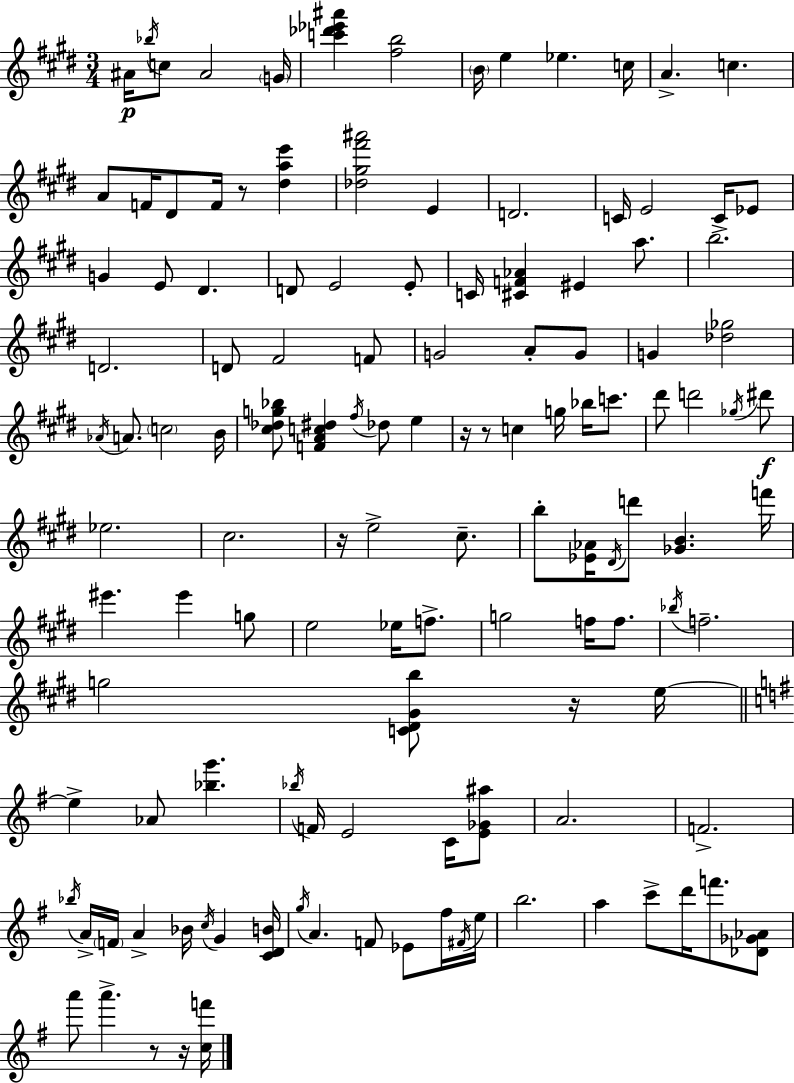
A#4/s {Bb5/s} C5/e A#4/h G4/s [C6,Db6,Eb6,A#6]/q [F#5,B5]/h B4/s E5/q Eb5/q. C5/s A4/q. C5/q. A4/e F4/s D#4/e F4/s R/e [D#5,A5,E6]/q [Db5,G#5,F#6,A#6]/h E4/q D4/h. C4/s E4/h C4/s Eb4/e G4/q E4/e D#4/q. D4/e E4/h E4/e C4/s [C#4,F4,Ab4]/q E#4/q A5/e. B5/h. D4/h. D4/e F#4/h F4/e G4/h A4/e G4/e G4/q [Db5,Gb5]/h {Ab4/s} A4/e. C5/h B4/s [C#5,Db5,G5,Bb5]/e [F4,A4,C5,D#5]/q {F#5/s} Db5/e E5/q R/s R/e C5/q G5/s Bb5/s C6/e. D#6/e D6/h {Gb5/s} D#6/e Eb5/h. C#5/h. R/s E5/h C#5/e. B5/e [Eb4,Ab4]/s {D#4/s} D6/e [Gb4,B4]/q. F6/s E#6/q. E#6/q G5/e E5/h Eb5/s F5/e. G5/h F5/s F5/e. {Bb5/s} F5/h. G5/h [C4,D#4,G#4,B5]/e R/s E5/s E5/q Ab4/e [Bb5,G6]/q. {Bb5/s} F4/s E4/h C4/s [E4,Gb4,A#5]/e A4/h. F4/h. {Bb5/s} A4/s F4/s A4/q Bb4/s {C5/s} G4/q [C4,D4,B4]/s {G5/s} A4/q. F4/e Eb4/e F#5/s {F#4/s} E5/s B5/h. A5/q C6/e D6/s F6/e. [Db4,Gb4,Ab4]/e A6/e A6/q. R/e R/s [C5,F6]/s